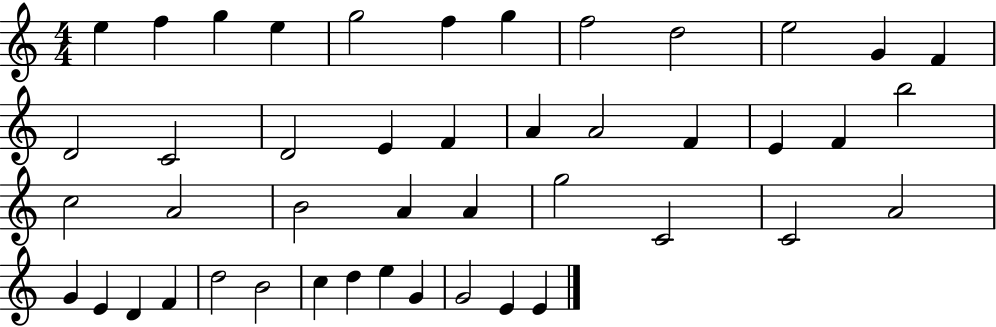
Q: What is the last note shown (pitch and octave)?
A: E4